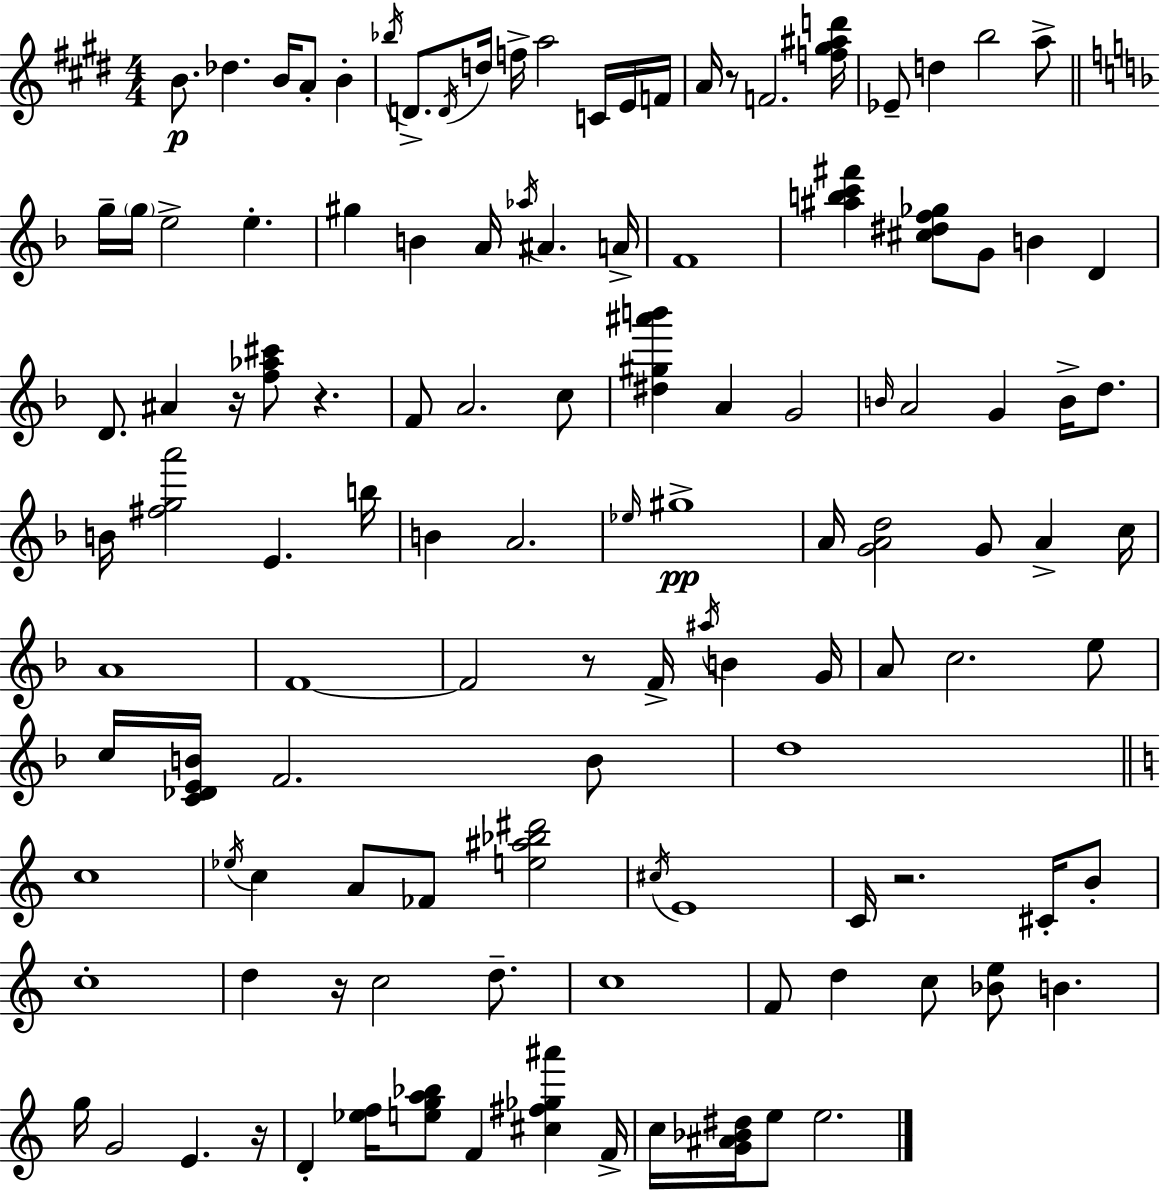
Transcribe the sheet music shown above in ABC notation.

X:1
T:
M:4/4
L:1/8
K:E
!p!B3/2 _d3 B/2 .A .B2 | {/_b/2} !accent!=D3/2 {/=D/2} =d/2 !accent!=f/2 a4 =C/2 E/2 =F/2 | A/2 z =F6 [=fg^a=d']/2 | !tenuto!_E =d2 b4 !accent!a ||
K:Dm
!tenuto!g/2 g/2 !accent!e4 .e3 | ^g2 =B2 A/2 {/_a/2} ^A3 !accent!=A/2 | F8 | [^a=bc'^f']2 [^c^d=f_g] =G =B2 =D2 |
D3/2 ^A2 z/2 [f_a^c'] z3 | F A6 c | [^d^g^a'=b']2 =A2 =G4 | {=B/2} A4 G2 !accent!=B/2 d3/2 |
=B/2 [^fga']4 E3 =b/2 | =B2 A6 | {_e/2} !pp!!accent!^g8 | A/2 [GAd]4 G !accent!A2 c/2 |
A8 | F8- | F4 z !accent!F/2 {/^a/2} =B2 G/2 | A c6 e |
c/2 [C_DE=B]/2 F6 =B | d8 ||
K:C
c8 | {/_e/2} c2 A _F [=e^a_b^d']4 | {/^c/2} E8 | C/2 z6 .^C/2 .B |
.c8 | d2 z/2 c4 !tenuto!d3/2 | c8 | F d2 c [_Be] =B3 |
g/2 G4 E3 z/2 | .D2 [_ef]/2 [=ega_b] F2 [^c^f_g^a']2 !accent!=F/2 | c/2 [G^A_B^d]/2 e e6 |]